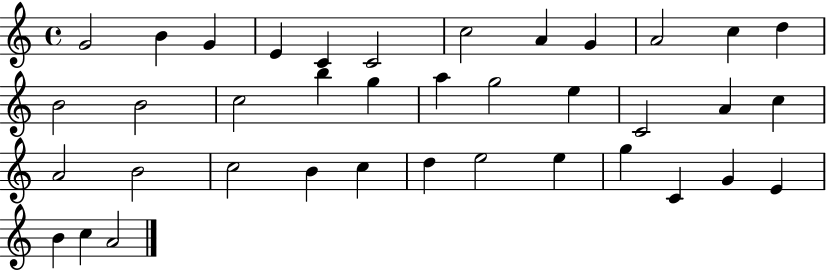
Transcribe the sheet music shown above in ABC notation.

X:1
T:
M:C
L:1/8
K:C
G4 B2 G2 | E2 C2 C4 | c4 A2 G2 | A4 c2 d2 |
B4 B4 | c4 b2 g2 | a2 g4 e2 | C4 A2 c2 |
A4 B4 | c4 B2 c2 | d2 e4 e2 | g2 C2 G2 E2 |
B2 c2 A4 |]